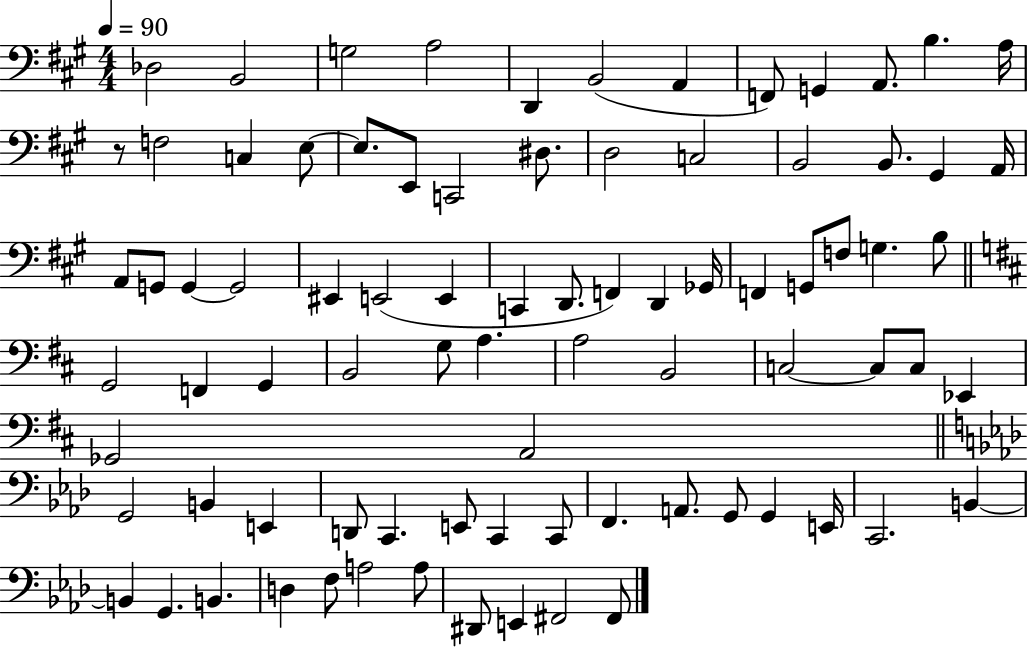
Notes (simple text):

Db3/h B2/h G3/h A3/h D2/q B2/h A2/q F2/e G2/q A2/e. B3/q. A3/s R/e F3/h C3/q E3/e E3/e. E2/e C2/h D#3/e. D3/h C3/h B2/h B2/e. G#2/q A2/s A2/e G2/e G2/q G2/h E#2/q E2/h E2/q C2/q D2/e. F2/q D2/q Gb2/s F2/q G2/e F3/e G3/q. B3/e G2/h F2/q G2/q B2/h G3/e A3/q. A3/h B2/h C3/h C3/e C3/e Eb2/q Gb2/h A2/h G2/h B2/q E2/q D2/e C2/q. E2/e C2/q C2/e F2/q. A2/e. G2/e G2/q E2/s C2/h. B2/q B2/q G2/q. B2/q. D3/q F3/e A3/h A3/e D#2/e E2/q F#2/h F#2/e